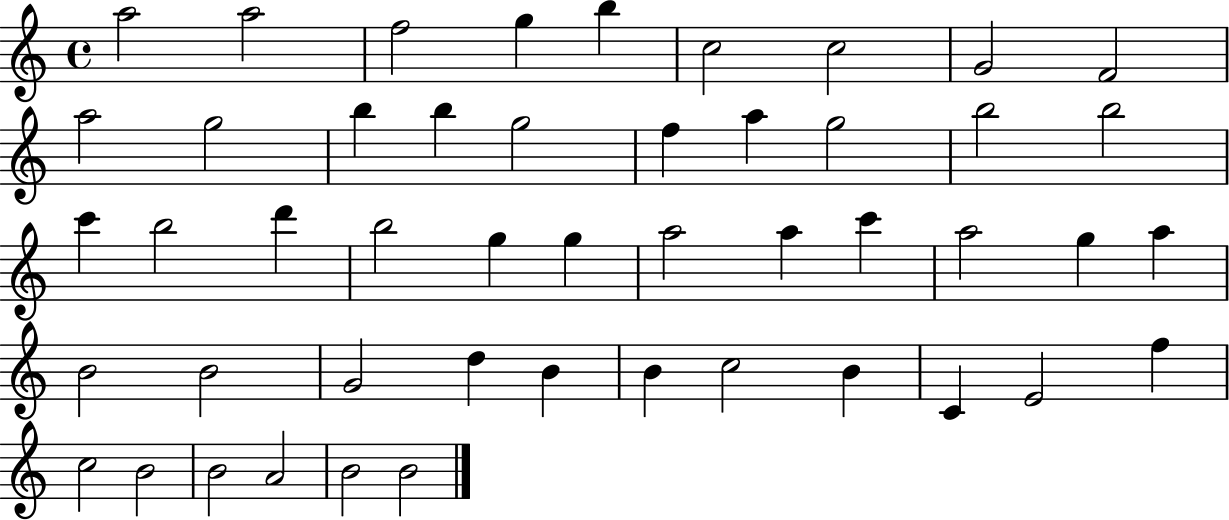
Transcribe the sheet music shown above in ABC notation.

X:1
T:
M:C
L:1/8
K:C
a4 a4 | f4 g2 b2 | c4 c4 | G4 F4 |
a4 g4 | b2 b2 g4 | f2 a2 g4 | b4 b4 |
c'2 b4 d'2 | b4 g2 g2 | a4 a2 c'2 | a4 g2 a2 |
B4 B4 | G4 d2 B2 | B2 c4 B2 | C2 E4 f2 |
c4 B4 | B4 A4 | B4 B4 |]